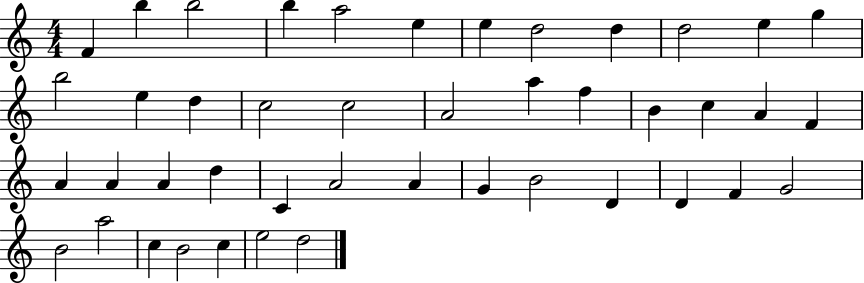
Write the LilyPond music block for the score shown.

{
  \clef treble
  \numericTimeSignature
  \time 4/4
  \key c \major
  f'4 b''4 b''2 | b''4 a''2 e''4 | e''4 d''2 d''4 | d''2 e''4 g''4 | \break b''2 e''4 d''4 | c''2 c''2 | a'2 a''4 f''4 | b'4 c''4 a'4 f'4 | \break a'4 a'4 a'4 d''4 | c'4 a'2 a'4 | g'4 b'2 d'4 | d'4 f'4 g'2 | \break b'2 a''2 | c''4 b'2 c''4 | e''2 d''2 | \bar "|."
}